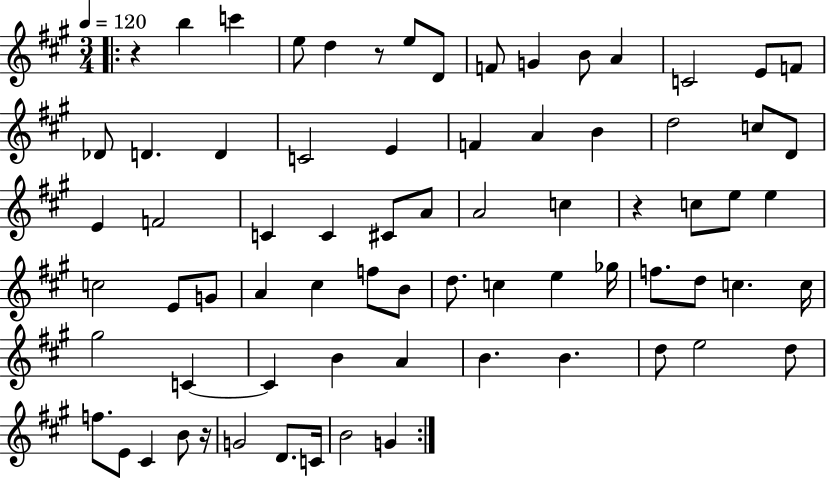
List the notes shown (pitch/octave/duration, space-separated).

R/q B5/q C6/q E5/e D5/q R/e E5/e D4/e F4/e G4/q B4/e A4/q C4/h E4/e F4/e Db4/e D4/q. D4/q C4/h E4/q F4/q A4/q B4/q D5/h C5/e D4/e E4/q F4/h C4/q C4/q C#4/e A4/e A4/h C5/q R/q C5/e E5/e E5/q C5/h E4/e G4/e A4/q C#5/q F5/e B4/e D5/e. C5/q E5/q Gb5/s F5/e. D5/e C5/q. C5/s G#5/h C4/q C4/q B4/q A4/q B4/q. B4/q. D5/e E5/h D5/e F5/e. E4/e C#4/q B4/e R/s G4/h D4/e. C4/s B4/h G4/q